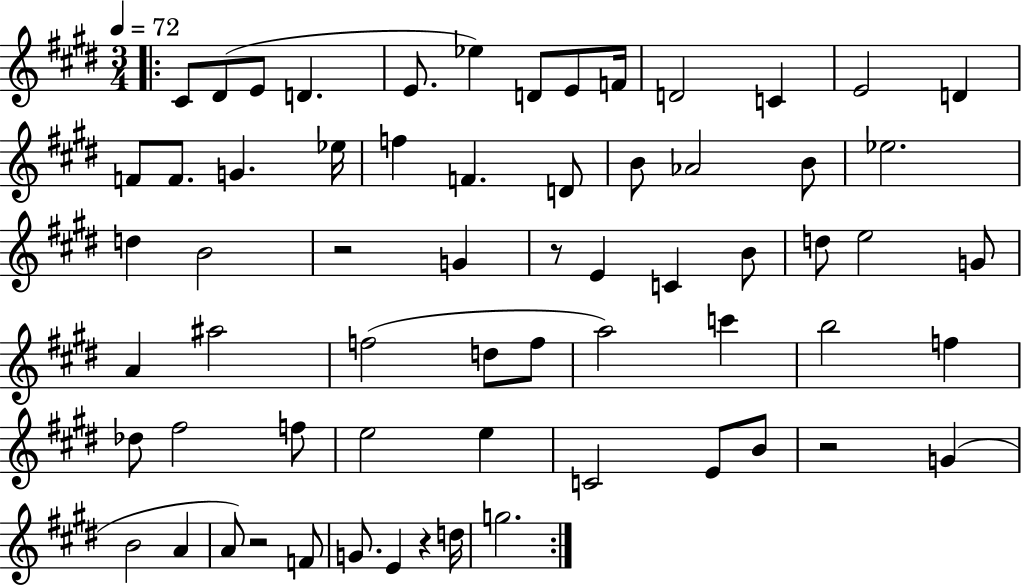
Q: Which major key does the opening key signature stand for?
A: E major